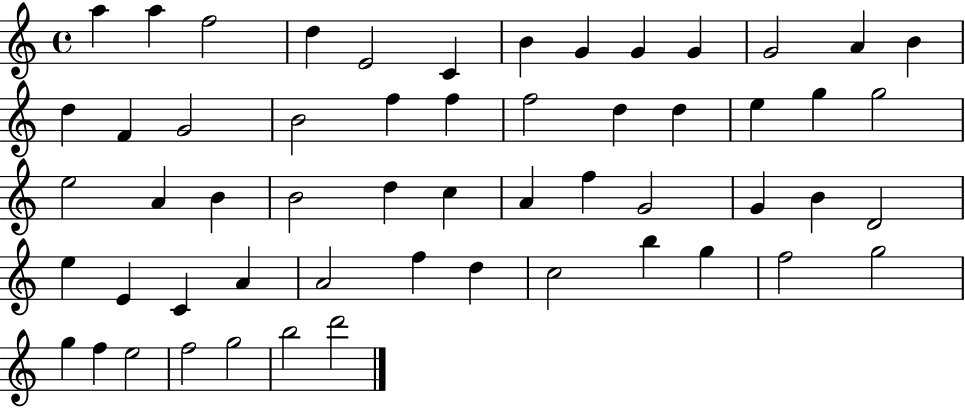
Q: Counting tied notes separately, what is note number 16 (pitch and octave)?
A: G4